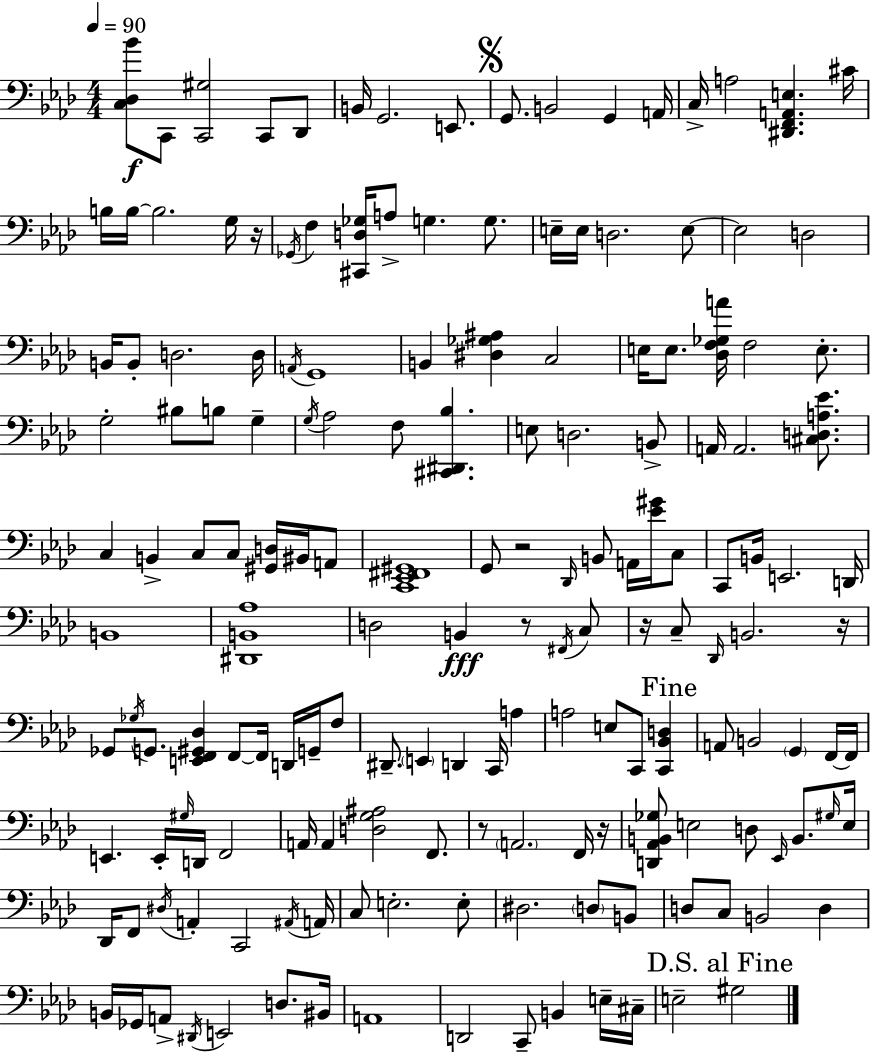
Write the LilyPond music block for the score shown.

{
  \clef bass
  \numericTimeSignature
  \time 4/4
  \key aes \major
  \tempo 4 = 90
  <c des bes'>8\f c,8 <c, gis>2 c,8 des,8 | b,16 g,2. e,8. | \mark \markup { \musicglyph "scripts.segno" } g,8. b,2 g,4 a,16 | c16-> a2 <dis, f, a, e>4. cis'16 | \break b16 b16~ b2. g16 r16 | \acciaccatura { ges,16 } f4 <cis, d ges>16 a8-> g4. g8. | e16-- e16 d2. e8~ | e2 d2 | \break b,16 b,8-. d2. d16 | \acciaccatura { a,16 } g,1 | b,4 <dis ges ais>4 c2 | e16 e8. <des f ges a'>16 f2 e8.-. | \break g2-. bis8 b8 g4-- | \acciaccatura { g16 } aes2 f8 <cis, dis, bes>4. | e8 d2. b,8-> | a,16 a,2. <cis d a ees'>8. | \break c4 b,4-> c8 c8 <gis, d>16 bis,16 a,8 | <c, ees, fis, gis,>1 | g,8 r2 \grace { des,16 } b,8 a,16 <ees' gis'>16 c8 | c,8 b,16 e,2. d,16 | \break b,1 | <dis, b, aes>1 | d2 b,4\fff r8 \acciaccatura { fis,16 } c8 | r16 c8-- \grace { des,16 } b,2. r16 | \break ges,8 \acciaccatura { ges16 } g,8. <e, f, gis, des>4 f,8~ f,16 d,16 g,16-- f8 | dis,8.-- \parenthesize e,4 d,4 c,16 a4 | a2 e8 c,8 <c, bes, d>4 | \once \override Score.RehearsalMark.break-visibility = #begin-of-line-invisible \once \override Score.RehearsalMark.self-alignment-X = #RIGHT \mark "Fine" a,8 b,2 \parenthesize g,4 f,16~ f,16 | \break e,4. e,16-. \grace { gis16 } d,16 f,2 | a,16 a,4 <d g ais>2 f,8. | r8 \parenthesize a,2. f,16 r16 | <d, aes, b, ges>8 e2 d8 \grace { ees,16 } b,8. \grace { gis16 } e16 | \break des,16 f,8 \acciaccatura { dis16 } a,4-. c,2 \acciaccatura { ais,16 } a,16 | c8 e2.-. e8-. | dis2. \parenthesize d8 b,8 | d8 c8 b,2 d4 | \break b,16 ges,16 a,8-> \acciaccatura { dis,16 } e,2 d8. bis,16 | a,1 | d,2 c,8-- b,4 e16-- cis16-- | e2-- gis2 | \break \once \override Score.RehearsalMark.break-visibility = #begin-of-line-invisible \once \override Score.RehearsalMark.self-alignment-X = #RIGHT \mark "D.S. al Fine" \bar "|."
}